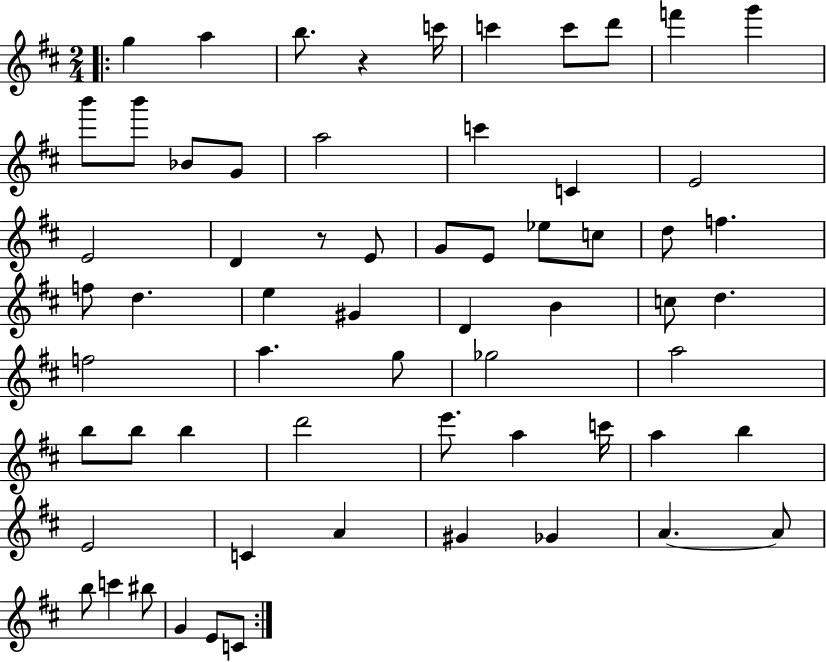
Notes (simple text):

G5/q A5/q B5/e. R/q C6/s C6/q C6/e D6/e F6/q G6/q B6/e B6/e Bb4/e G4/e A5/h C6/q C4/q E4/h E4/h D4/q R/e E4/e G4/e E4/e Eb5/e C5/e D5/e F5/q. F5/e D5/q. E5/q G#4/q D4/q B4/q C5/e D5/q. F5/h A5/q. G5/e Gb5/h A5/h B5/e B5/e B5/q D6/h E6/e. A5/q C6/s A5/q B5/q E4/h C4/q A4/q G#4/q Gb4/q A4/q. A4/e B5/e C6/q B#5/e G4/q E4/e C4/e